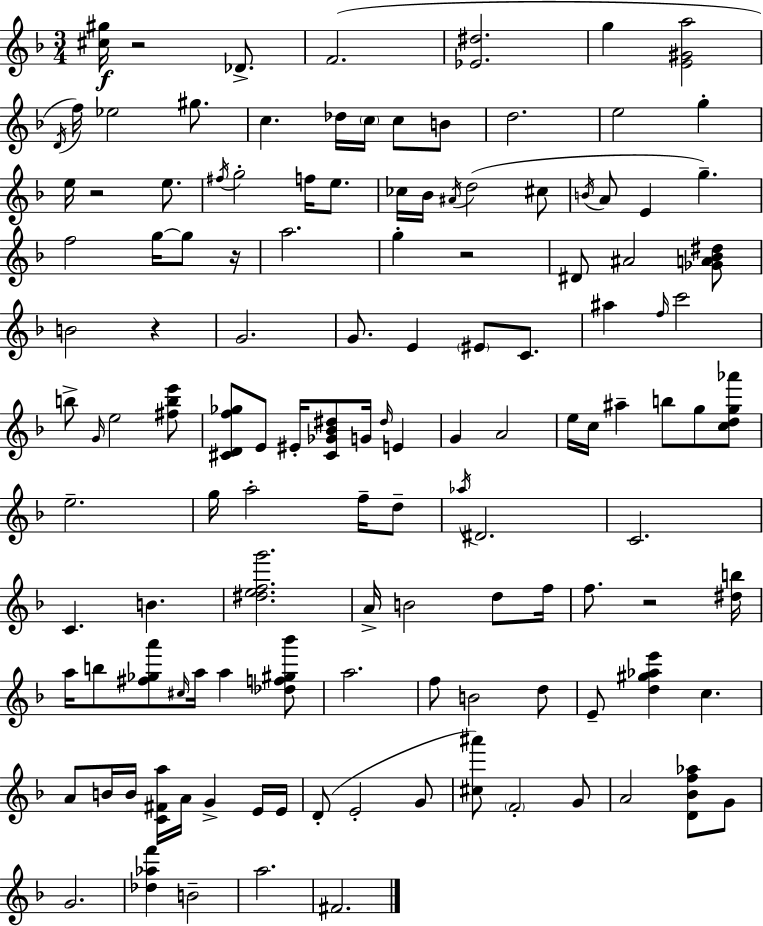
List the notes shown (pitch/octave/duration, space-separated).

[C#5,G#5]/s R/h Db4/e. F4/h. [Eb4,D#5]/h. G5/q [E4,G#4,A5]/h {D4/s} F5/s Eb5/h G#5/e. C5/q. Db5/s C5/s C5/e B4/e D5/h. E5/h G5/q E5/s R/h E5/e. {F#5/s} G5/h F5/s E5/e. Cb5/s Bb4/s {A#4/s} D5/h C#5/e {B4/s} A4/e E4/q G5/q. F5/h G5/s G5/e R/s A5/h. G5/q R/h D#4/e A#4/h [Gb4,A4,Bb4,D#5]/e B4/h R/q G4/h. G4/e. E4/q E#4/e C4/e. A#5/q {F5/s} C6/h B5/e {G4/s} E5/h [F#5,B5,E6]/e [C#4,D4,F5,Gb5]/e E4/e E#4/s [C#4,Gb4,Bb4,D#5]/e G4/s {D#5/s} E4/q G4/q A4/h E5/s C5/s A#5/q B5/e G5/e [C5,D5,G5,Ab6]/e E5/h. G5/s A5/h F5/s D5/e {Ab5/s} D#4/h. C4/h. C4/q. B4/q. [D#5,E5,F5,G6]/h. A4/s B4/h D5/e F5/s F5/e. R/h [D#5,B5]/s A5/s B5/e [F#5,Gb5,A6]/e {C#5/s} A5/s A5/q [Db5,F5,G#5,Bb6]/e A5/h. F5/e B4/h D5/e E4/e [D5,G#5,Ab5,E6]/q C5/q. A4/e B4/s B4/s [C4,F#4,A5]/s A4/s G4/q E4/s E4/s D4/e E4/h G4/e [C#5,A#6]/e F4/h G4/e A4/h [D4,Bb4,F5,Ab5]/e G4/e G4/h. [Db5,Ab5,F6]/q B4/h A5/h. F#4/h.